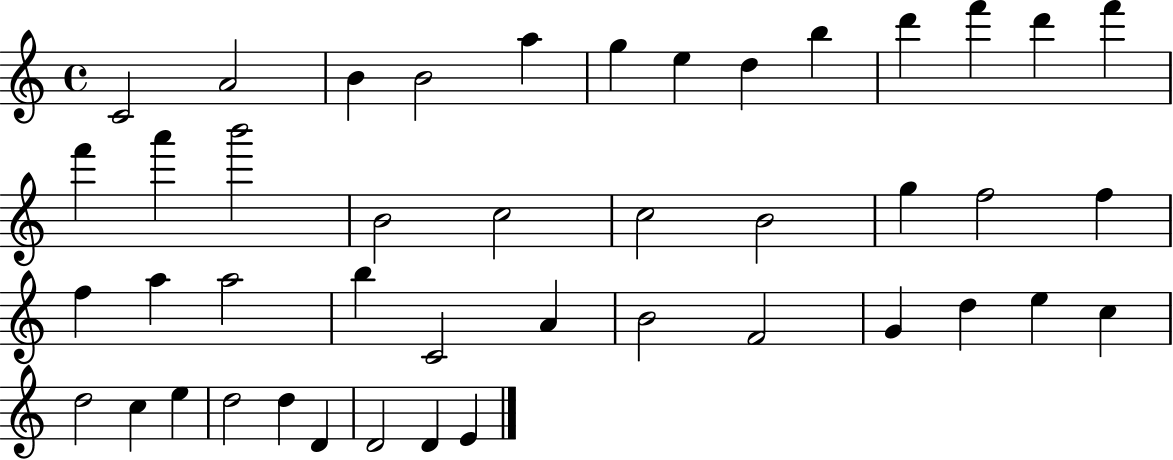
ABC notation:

X:1
T:
M:C
L:1/8
K:C
C4 A4 | B2 B4 a2 | g2 e2 d2 b2 | d'2 f'2 d'2 f'2 |
f'2 a'2 b'4 | B4 c4 | c4 B4 | g2 f4 f2 |
f2 a2 a4 | b2 C4 A2 | B4 F4 | G2 d2 e2 c2 |
d4 c2 e2 | d4 d2 D2 | D4 D2 E2 |]